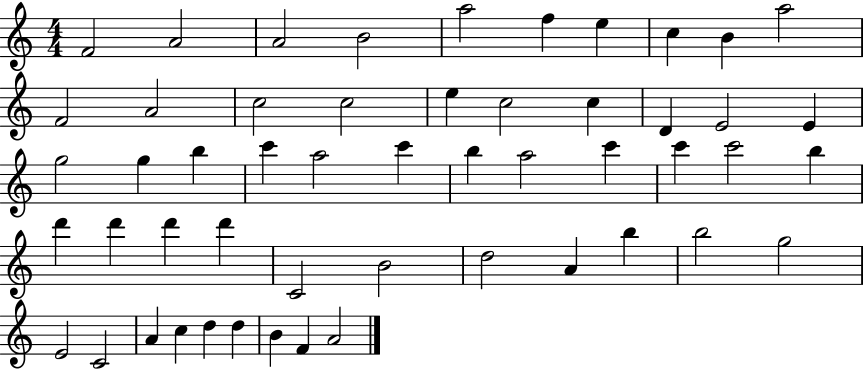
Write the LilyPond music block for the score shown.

{
  \clef treble
  \numericTimeSignature
  \time 4/4
  \key c \major
  f'2 a'2 | a'2 b'2 | a''2 f''4 e''4 | c''4 b'4 a''2 | \break f'2 a'2 | c''2 c''2 | e''4 c''2 c''4 | d'4 e'2 e'4 | \break g''2 g''4 b''4 | c'''4 a''2 c'''4 | b''4 a''2 c'''4 | c'''4 c'''2 b''4 | \break d'''4 d'''4 d'''4 d'''4 | c'2 b'2 | d''2 a'4 b''4 | b''2 g''2 | \break e'2 c'2 | a'4 c''4 d''4 d''4 | b'4 f'4 a'2 | \bar "|."
}